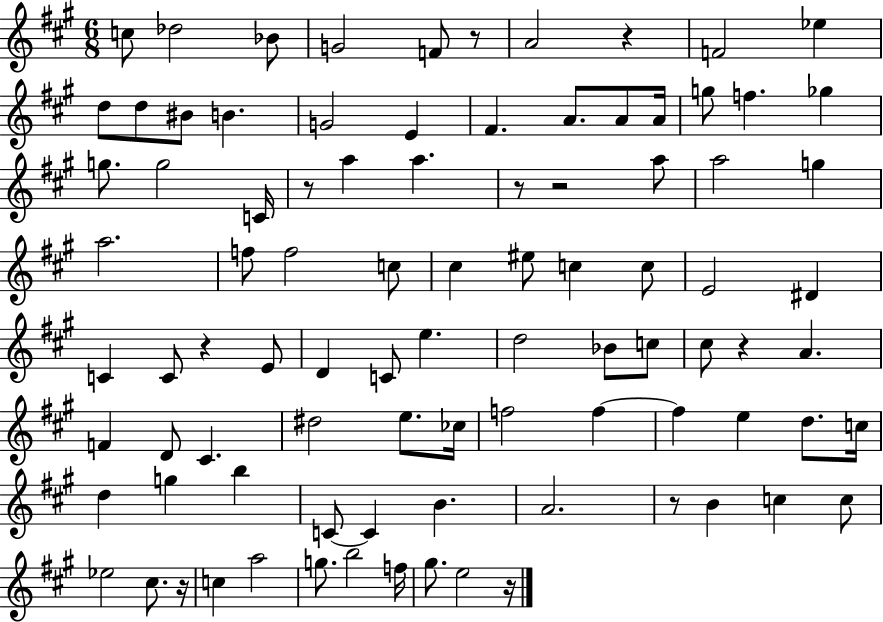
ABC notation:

X:1
T:
M:6/8
L:1/8
K:A
=c _d4 _B | =G4 =F z | A4 z2 | =F4 _e2 |
d d ^B =B3 | =G4 E2 | F3 A3/2 A A/2 | =g =f3 _g2 |
=g3/2 =g4 =C/2 | z a2 a3 | z z4 a | a4 =g2 |
a6 | =f =f4 =c | c2 ^e =c2 =c | E4 ^D2 |
=C2 =C z2 E | D2 =C e3 | d4 _B =c | c z2 A3 |
=F2 D C3 | ^d4 e3/2 _c/2 | =f4 =f2- | =f2 e2 d3/2 =c/2 |
d2 =g2 b2 | =C- =C2 B3 | A6 | z B2 =c2 =c |
_e4 c3/2 z/2 | =c2 a4 | =g3/2 b4 =f/2 | g3/2 e4 z/2 |]